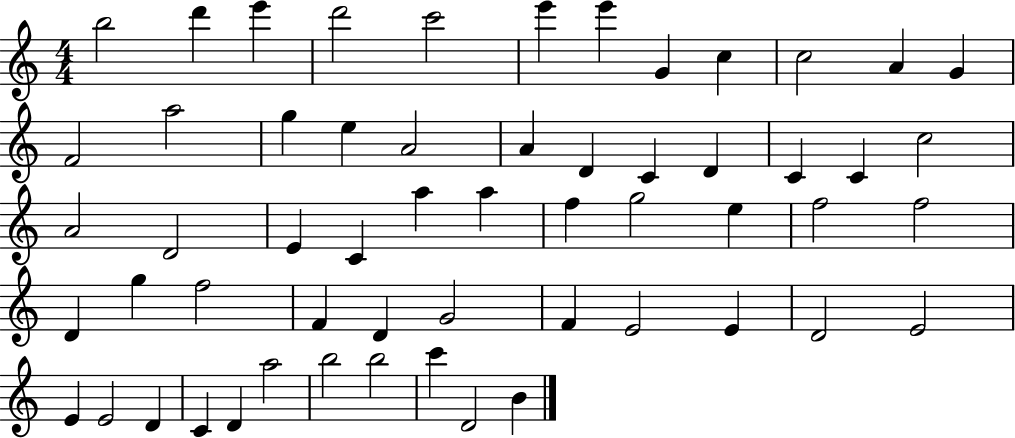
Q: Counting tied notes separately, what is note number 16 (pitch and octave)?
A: E5